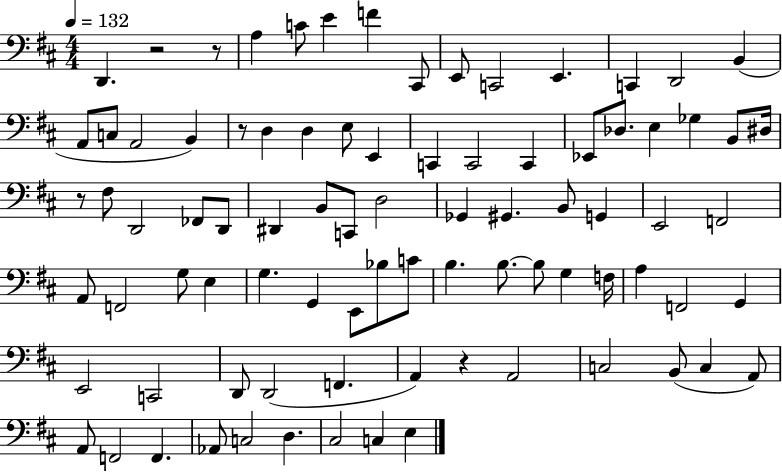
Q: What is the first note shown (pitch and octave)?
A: D2